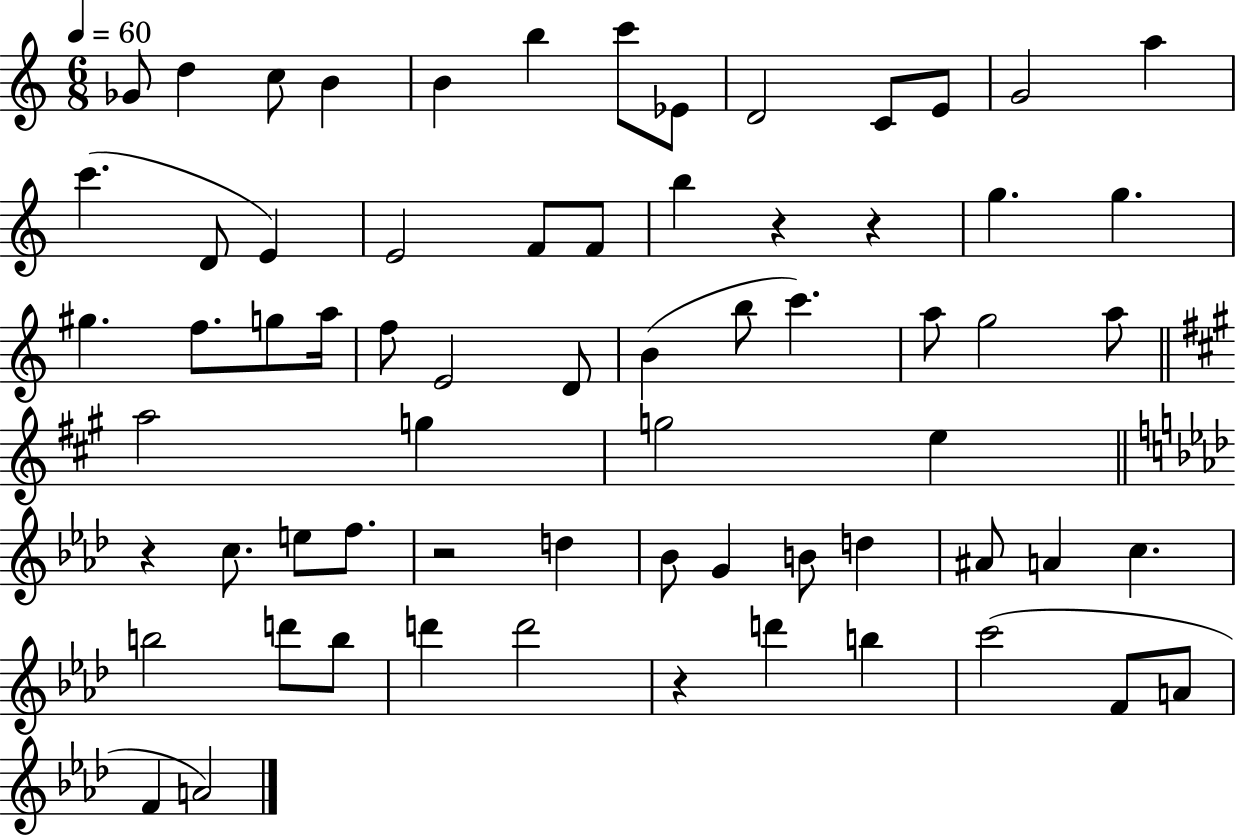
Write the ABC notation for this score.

X:1
T:
M:6/8
L:1/8
Q:1/4=60
K:C
_G d2 c B2 | B2 b2 c' _E | D4 C E | G4 a2 |
(c'3 D E2) | E4 F F | b2 z2 z2 | g3 g3 |
^g3 f3/2 =g a/2 | f E4 D | (B2 b c'3) | a g4 a ||
K:A
a4 =g2 | =g4 e2 ||
K:Ab
z2 c3/2 =e f3/2 | z4 =d2 | B G2 =B =d2 | ^A =A2 c3 |
=b4 =d' =b | =d'2 =d'4 | z2 =d'2 =b2 | (c'4 F =A |
F2 =A4) |]